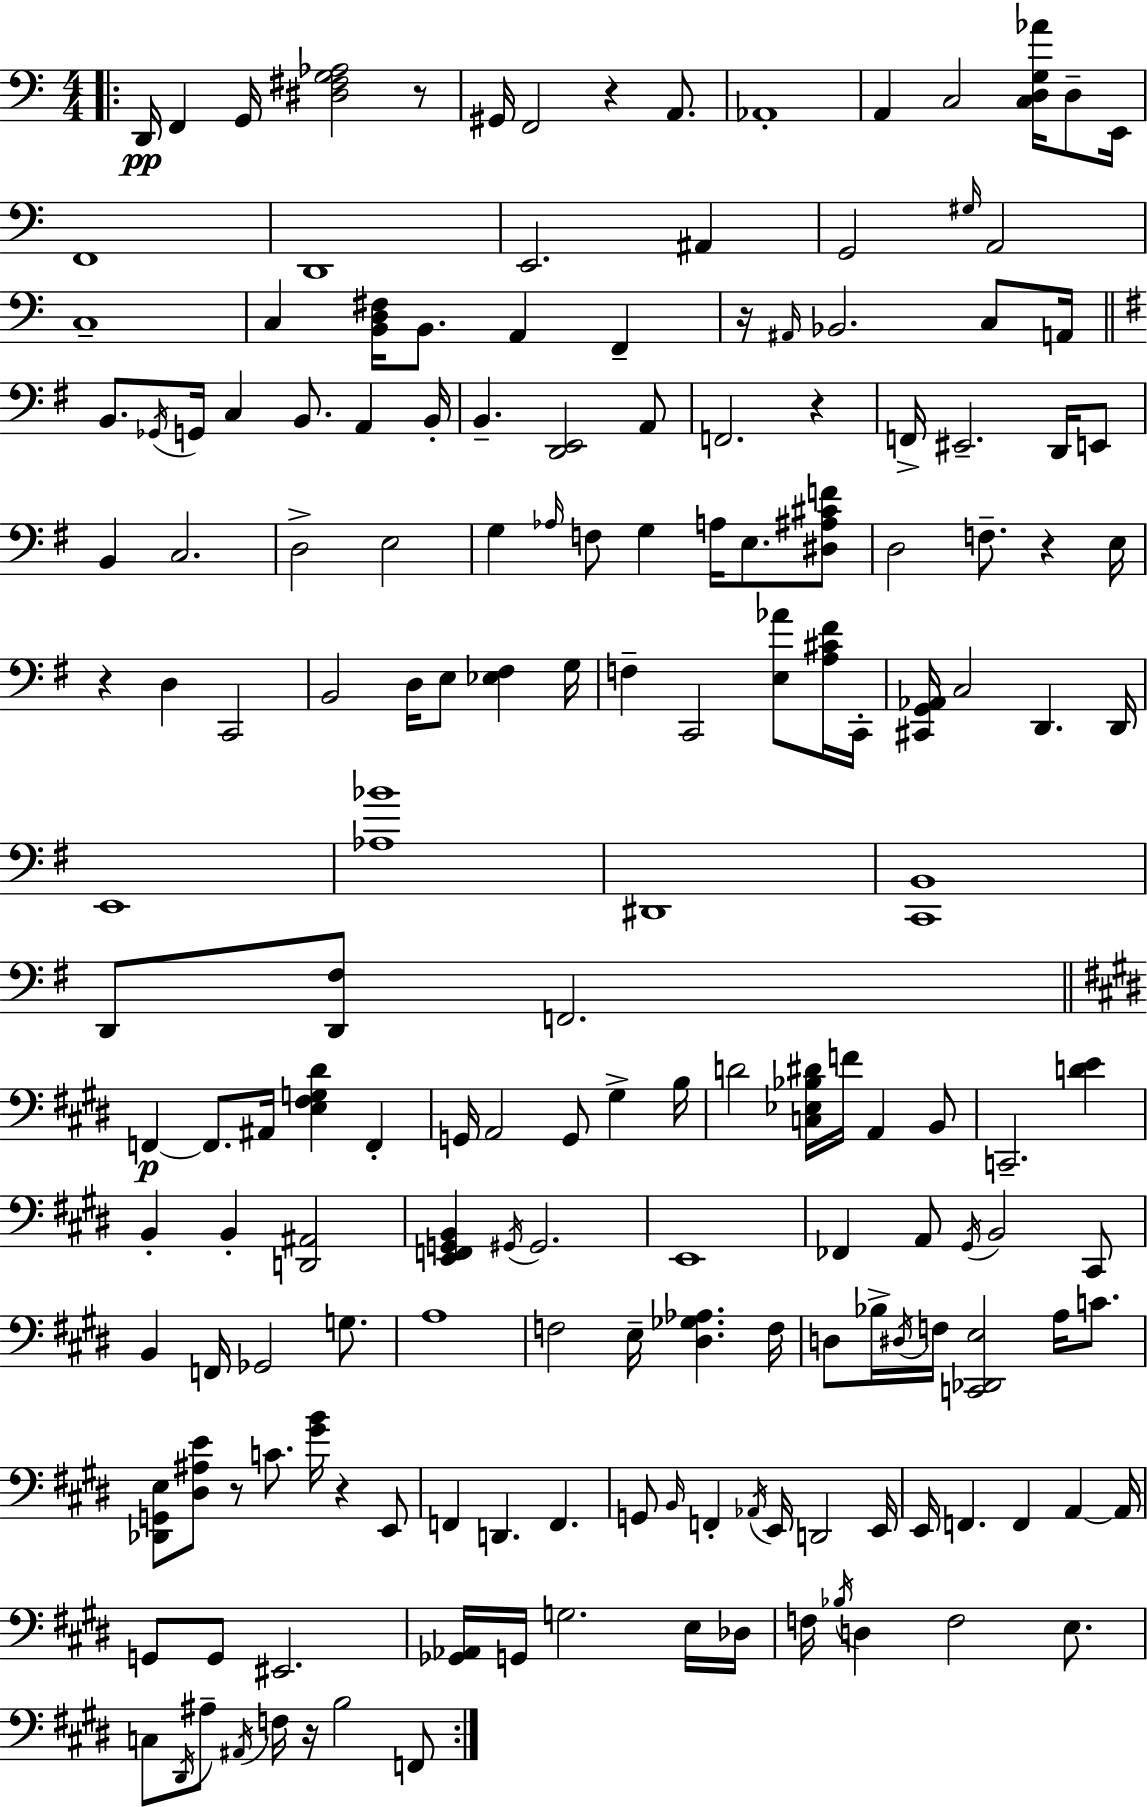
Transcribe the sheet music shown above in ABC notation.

X:1
T:
M:4/4
L:1/8
K:C clef=bass
|: !pp!D,,/2 F,,2 G,,/2 [^D,^F,G,_A,]4 z | ^G,,/2 F,,4 z2 A,,3/2 | ._A,,8 | A,,2 C,4 [C,D,G,_A]/2 !tenuto!D, E,,/2 |
F,,8 | D,,8 | E,,6 ^A,,2 | G,,4 {^G,/2} A,,4 |
!tenuto!C,8 | C,2 [B,,D,^F,]/2 B,,3/2 A,,2 !tenuto!=F,,2 | z/2 {^A,,/2} _B,,6 C, =A,,/2 ||
K:G clef=bass
B,,3/2 {/_G,,/2} =G,,/2 C,2 B,,3/2 A,,2 .B,,/2 | !tenuto!B,,3 [D,,E,,]4 A,, | =F,,6 z2 | !accent!=F,,/2 !tenuto!^E,,6 D,,/2 =E,, |
B,,2 C,6 | !accent!D,4 E,4 | G,2 {_A,/2} =F, G,2 =A,/2 E,3/2 [^D,^A,^C=F] | D,4 !tenuto!=F,3/2 z2 E,/2 |
z2 D,2 C,,4 | B,,4 D,/2 E, [_E,F,]2 G,/2 | !tenuto!=F,2 C,,4 [E,_A] [=A,^C^F]/2 .=C,,/2 | [^C,,G,,_A,,]/2 =C,4 D,,3 D,,/2 |
E,,8 | [_A,_B]8 | ^D,,8 | [C,,B,,]8 |
D,, [D,,F,] =F,,6 ||
K:E clef=bass
!p!=F,,2- =F,,3/2 ^A,,/2 [E,^F,=G,D]2 .=F,,2 | =G,,/2 A,,4 =G,, !accent!^G,2 B,/2 | =D4 [=C,_E,_B,^D]/2 =F/2 A,,2 =B,, | !tenuto!=C,,6 [=DE]2 |
.B,,2 .B,,2 [=D,,^A,,]4 | [E,,=F,,=G,,B,,]2 {/^G,,/2} ^G,,6 | E,,8 | _F,,2 A,, {/G,,/2} B,,4 C,, |
B,,2 =F,,/2 _G,,4 =G,3/2 | A,8 | =F,4 !tenuto!E,/2 [D,_G,_A,]3 =F,/2 | =D, !accent!_B,/2 {/^D,/2} =F,/2 [=C,,_D,,E,]4 A,/2 =C3/2 |
[_D,,=G,,E,] [^D,^A,E] z =C3/2 [^GB]/2 z2 E,, | =F,,2 =D,,3 =F,,3 | =G,, {B,,/2} .=F,,2 {/_A,,/2} E,,/2 =D,,4 E,,/2 | E,,/2 =F,,3 =F,,2 A,,2- A,,/2 |
=G,, =G,, ^E,,6 | [_G,,_A,,]/2 =G,,/2 =G,6 E,/2 _D,/2 | =F,/2 {/_B,/2} =D,2 =F,4 E,3/2 | =C, {/D,,/2} !tenuto!^A, {/^A,,/2} =F,/2 z/2 B,4 =F,, :|